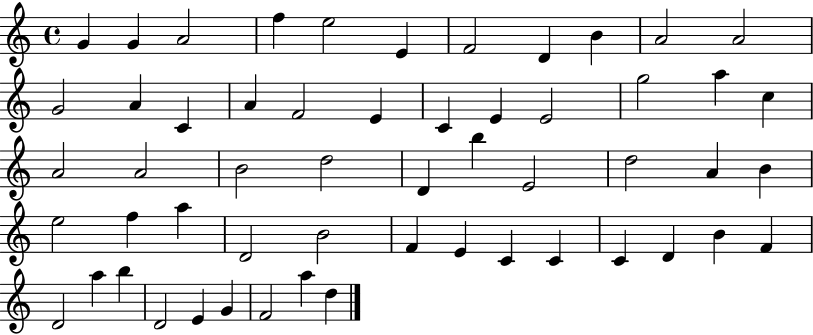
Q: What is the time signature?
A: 4/4